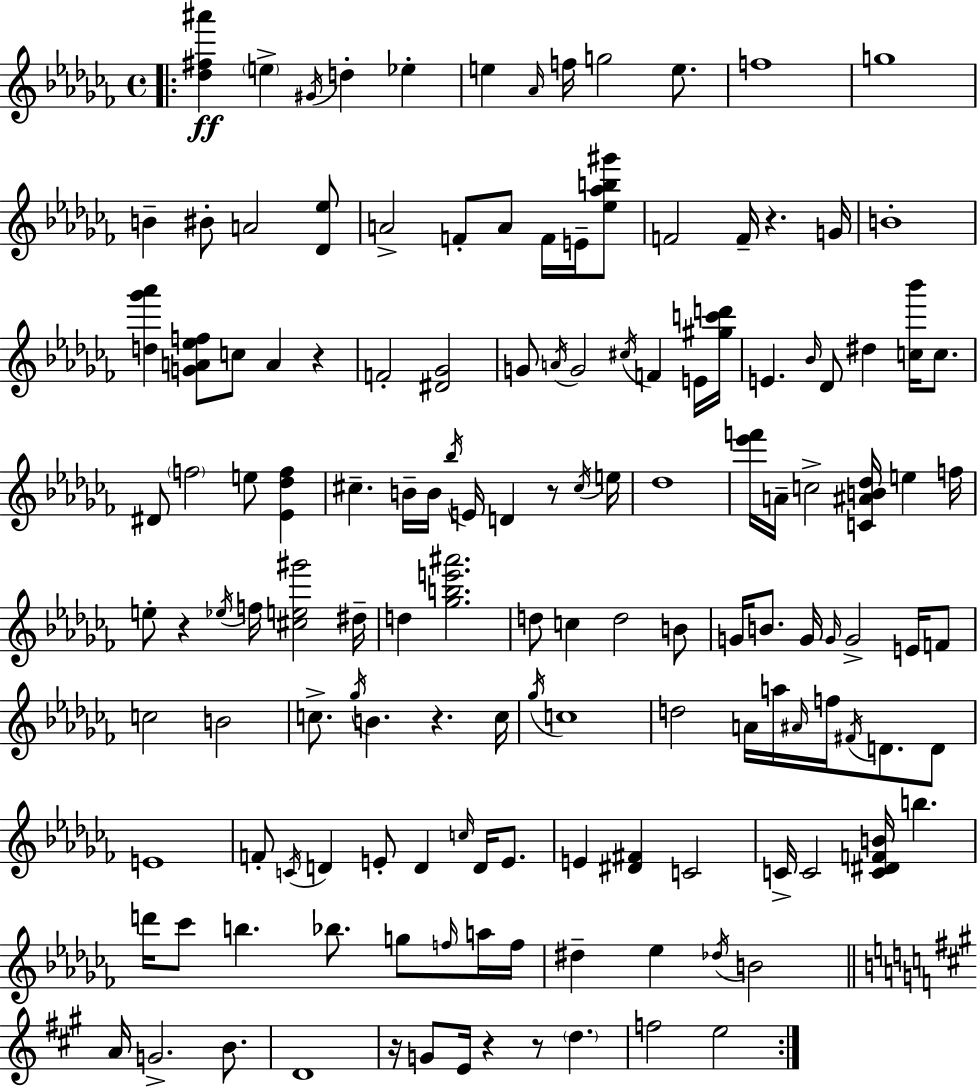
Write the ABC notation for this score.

X:1
T:
M:C
L:1/8
K:Abm
|: !ff![d^f^a']2 !accent!=e2 {/^G/2} .=d2 ._e2 | =e2 {A/2} =f/2 =g4 =e3/2 | =f8 | =g8 |
!tenuto!=B2 .^B =A4 [De] | !accent!=A4 .=F =A =F/2 !tenuto!=E/2 [_e_a=b^g'] | =F4 !tenuto!=F/2 z3 =G/2 | .=B8 |
[=dg'a']2 [=G=Ae=f] =c =A2 z2 | .=F4 [^DG]4 | =G {/=A/2} =G4 {/^c/2} =F2 =E/2 [^g=c'=d']/2 | =E3 {B/2} D ^d2 [=cb']/2 =c3/2 |
^D =f4 =e [_E_d=f]2 | !tenuto!^c3 !tenuto!=B/2 =B/2 {/_b/2} =E/2 =D2 z {/^c/2} =e/2 | d8 | [e'=f']/2 !tenuto!=A/2 !accent!=c4 [=C^A=Bd]/2 =e2 =f/2 |
.=e z2 {/_e/2} =f/2 [^c=e^g']4 !tenuto!^d/2 | =d2 [g=b=e'^a']6 | =d =c2 =d4 =B | =G/2 =B3/2 =G/2 {=G/2} !accent!=G4 =E/2 =F |
=c4 =B4 | !accent!=c3/2 {/g/2} =B3 z3 =c/2 | {/g/2} =c8 | =d4 =A/2 =a/2 {^A/2} =f/2 {/^F/2} =D3/2 =D |
=E8 | .=F {/=C/2} =D2 .=E =D2 {=c/2} =D/2 =E3/2 | =E2 [^D^F]2 =C4 | !accent!=C/2 =C4 [=C^D=F=B]/2 =b3 |
=d'/2 c' =b3 _b3/2 =g {=f/2} =a/2 =f/2 | !tenuto!^d2 e2 {/_d/2} =B4 ||
K:A
A/2 !accent!=G6 B3/2 | D8 | z/2 =G E/2 z2 z d3 | =f4 e4 :|